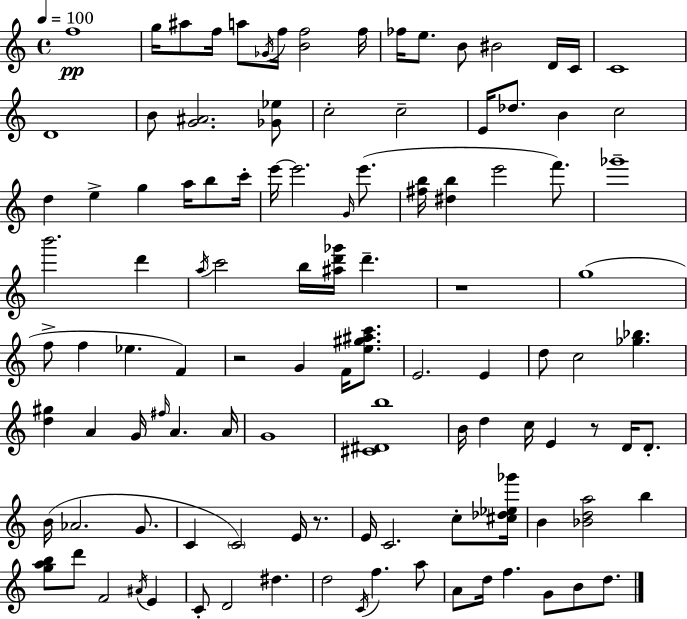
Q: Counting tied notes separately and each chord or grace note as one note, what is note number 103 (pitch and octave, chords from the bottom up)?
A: F5